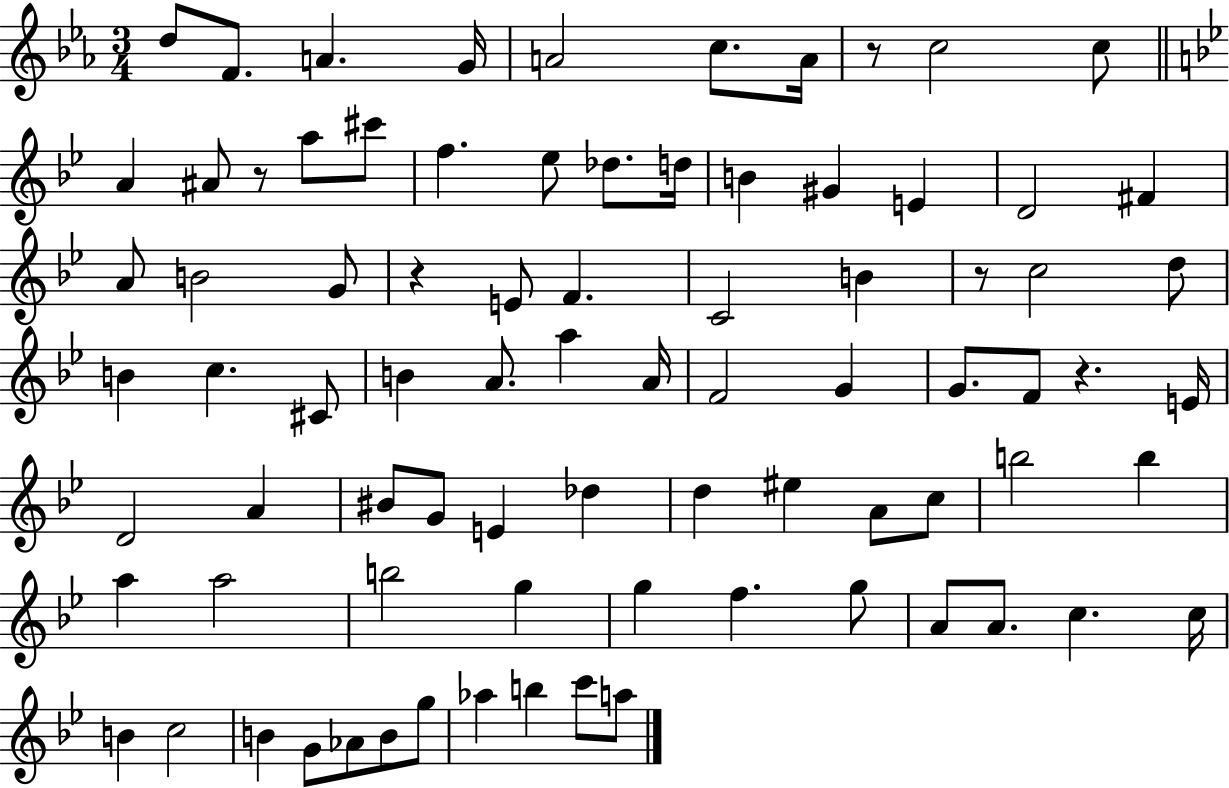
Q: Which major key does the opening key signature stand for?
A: Eb major